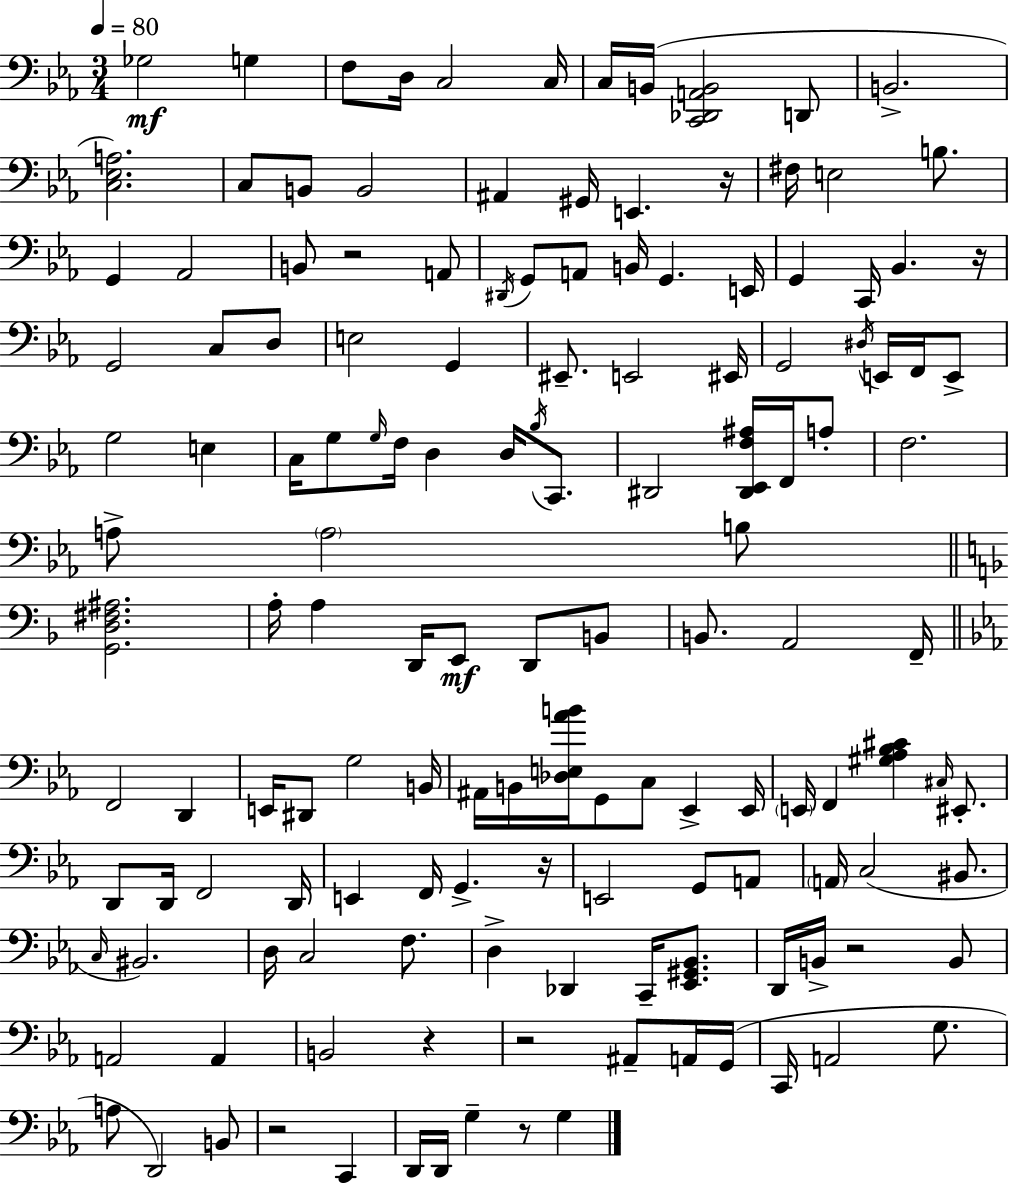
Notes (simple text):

Gb3/h G3/q F3/e D3/s C3/h C3/s C3/s B2/s [C2,Db2,A2,B2]/h D2/e B2/h. [C3,Eb3,A3]/h. C3/e B2/e B2/h A#2/q G#2/s E2/q. R/s F#3/s E3/h B3/e. G2/q Ab2/h B2/e R/h A2/e {D#2/s} G2/e A2/e B2/s G2/q. E2/s G2/q C2/s Bb2/q. R/s G2/h C3/e D3/e E3/h G2/q E#2/e. E2/h E#2/s G2/h {D#3/s} E2/s F2/s E2/e G3/h E3/q C3/s G3/e {G3/s} F3/s D3/q D3/s {Bb3/s} C2/e. D#2/h [D#2,Eb2,F3,A#3]/s F2/s A3/e F3/h. A3/e A3/h B3/e [G2,D3,F#3,A#3]/h. A3/s A3/q D2/s E2/e D2/e B2/e B2/e. A2/h F2/s F2/h D2/q E2/s D#2/e G3/h B2/s A#2/s B2/s [Db3,E3,Ab4,B4]/s G2/e C3/e Eb2/q Eb2/s E2/s F2/q [G#3,Ab3,Bb3,C#4]/q {C#3/s} E#2/e. D2/e D2/s F2/h D2/s E2/q F2/s G2/q. R/s E2/h G2/e A2/e A2/s C3/h B#2/e. {C3/s} B#2/h. D3/s C3/h F3/e. D3/q Db2/q C2/s [Eb2,G#2,Bb2]/e. D2/s B2/s R/h B2/e A2/h A2/q B2/h R/q R/h A#2/e A2/s G2/s C2/s A2/h G3/e. A3/e D2/h B2/e R/h C2/q D2/s D2/s G3/q R/e G3/q